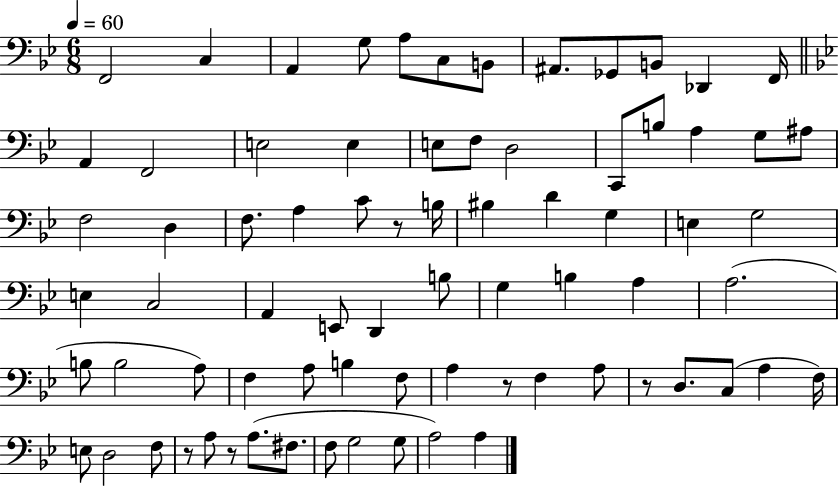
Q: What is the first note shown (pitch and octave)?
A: F2